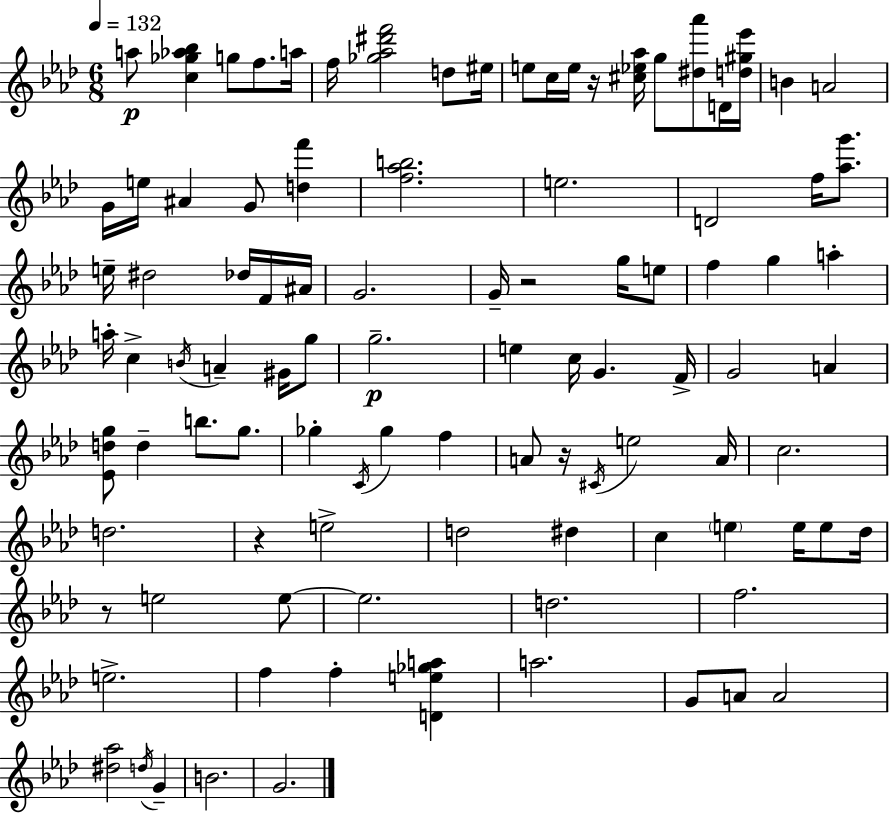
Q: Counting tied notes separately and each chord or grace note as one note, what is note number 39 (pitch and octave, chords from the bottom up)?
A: F5